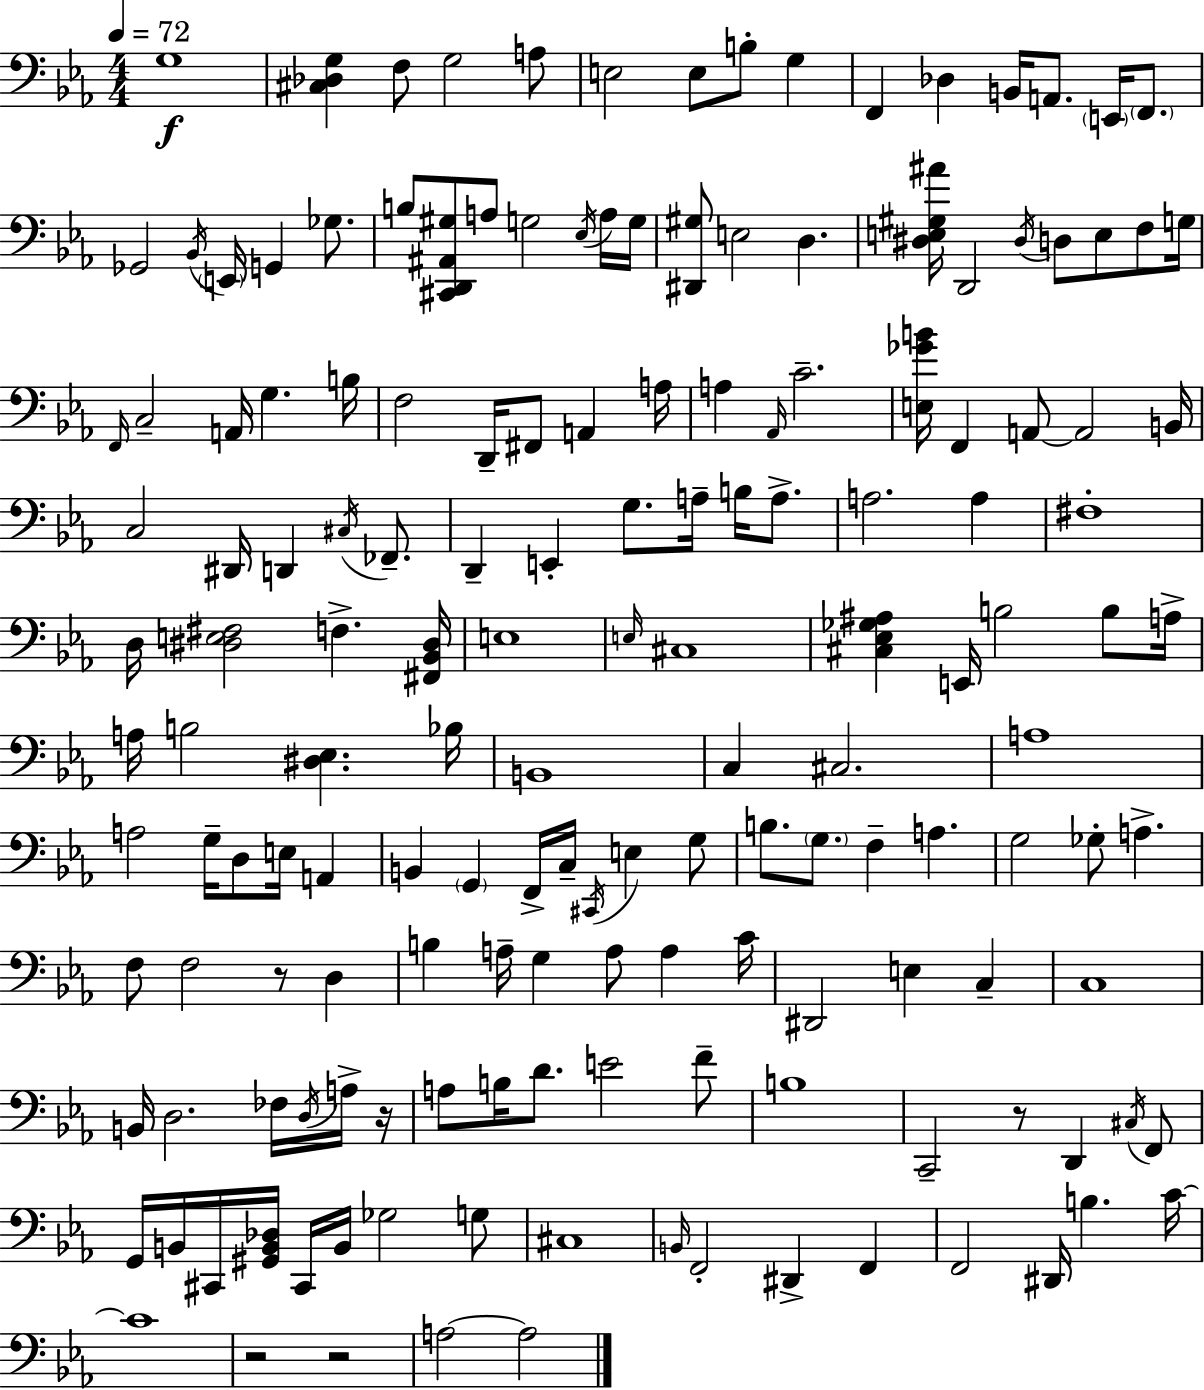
G3/w [C#3,Db3,G3]/q F3/e G3/h A3/e E3/h E3/e B3/e G3/q F2/q Db3/q B2/s A2/e. E2/s F2/e. Gb2/h {Bb2/s} E2/s G2/q Gb3/e. B3/e [C#2,D2,A#2,G#3]/e A3/e G3/h {Eb3/s} A3/s G3/s [D#2,G#3]/e E3/h D3/q. [D#3,E3,G#3,A#4]/s D2/h {D#3/s} D3/e E3/e F3/e G3/s {F2/s} C3/h A2/s G3/q. B3/s F3/h D2/s F#2/e A2/q A3/s A3/q {Ab2/s} C4/h. [E3,Gb4,B4]/s F2/q A2/e A2/h B2/s C3/h D#2/s D2/q {C#3/s} Fb2/e. D2/q E2/q G3/e. A3/s B3/s A3/e. A3/h. A3/q F#3/w D3/s [D#3,E3,F#3]/h F3/q. [F#2,Bb2,D#3]/s E3/w {E3/s} C#3/w [C#3,Eb3,Gb3,A#3]/q E2/s B3/h B3/e A3/s A3/s B3/h [D#3,Eb3]/q. Bb3/s B2/w C3/q C#3/h. A3/w A3/h G3/s D3/e E3/s A2/q B2/q G2/q F2/s C3/s {C#2/s} E3/q G3/e B3/e. G3/e. F3/q A3/q. G3/h Gb3/e A3/q. F3/e F3/h R/e D3/q B3/q A3/s G3/q A3/e A3/q C4/s D#2/h E3/q C3/q C3/w B2/s D3/h. Fb3/s {D3/s} A3/s R/s A3/e B3/s D4/e. E4/h F4/e B3/w C2/h R/e D2/q {C#3/s} F2/e G2/s B2/s C#2/s [G#2,B2,Db3]/s C#2/s B2/s Gb3/h G3/e C#3/w {B2/s} F2/h D#2/q F2/q F2/h D#2/s B3/q. C4/s C4/w R/h R/h A3/h A3/h